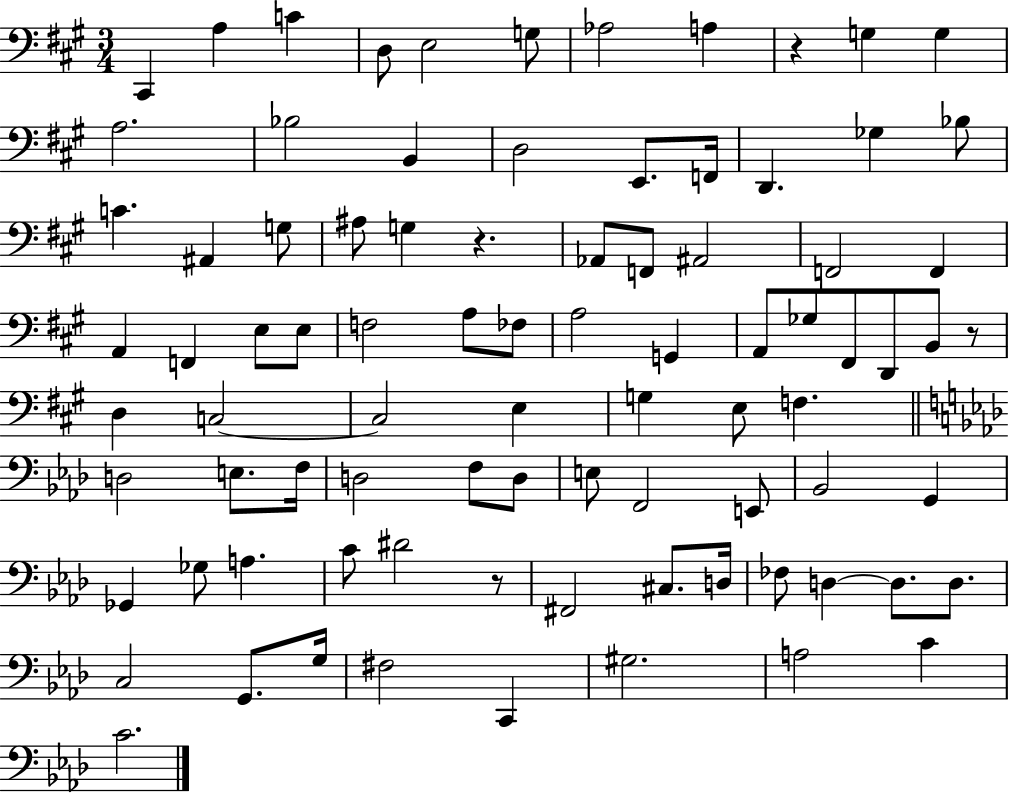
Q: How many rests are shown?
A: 4